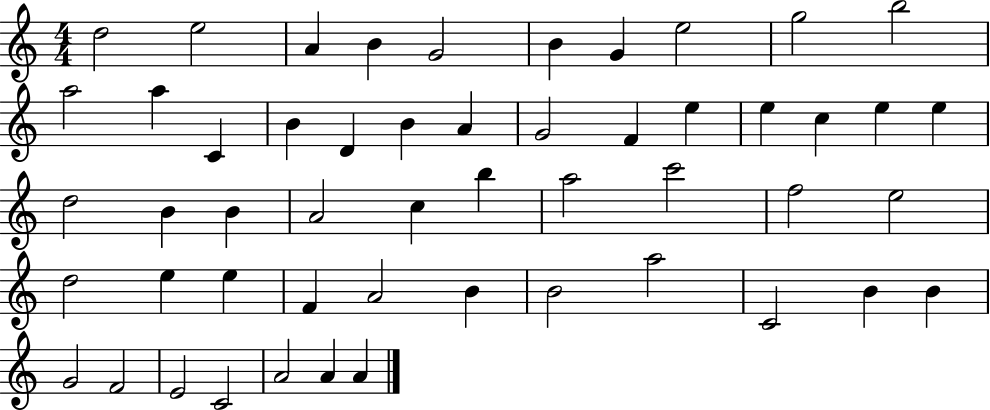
D5/h E5/h A4/q B4/q G4/h B4/q G4/q E5/h G5/h B5/h A5/h A5/q C4/q B4/q D4/q B4/q A4/q G4/h F4/q E5/q E5/q C5/q E5/q E5/q D5/h B4/q B4/q A4/h C5/q B5/q A5/h C6/h F5/h E5/h D5/h E5/q E5/q F4/q A4/h B4/q B4/h A5/h C4/h B4/q B4/q G4/h F4/h E4/h C4/h A4/h A4/q A4/q